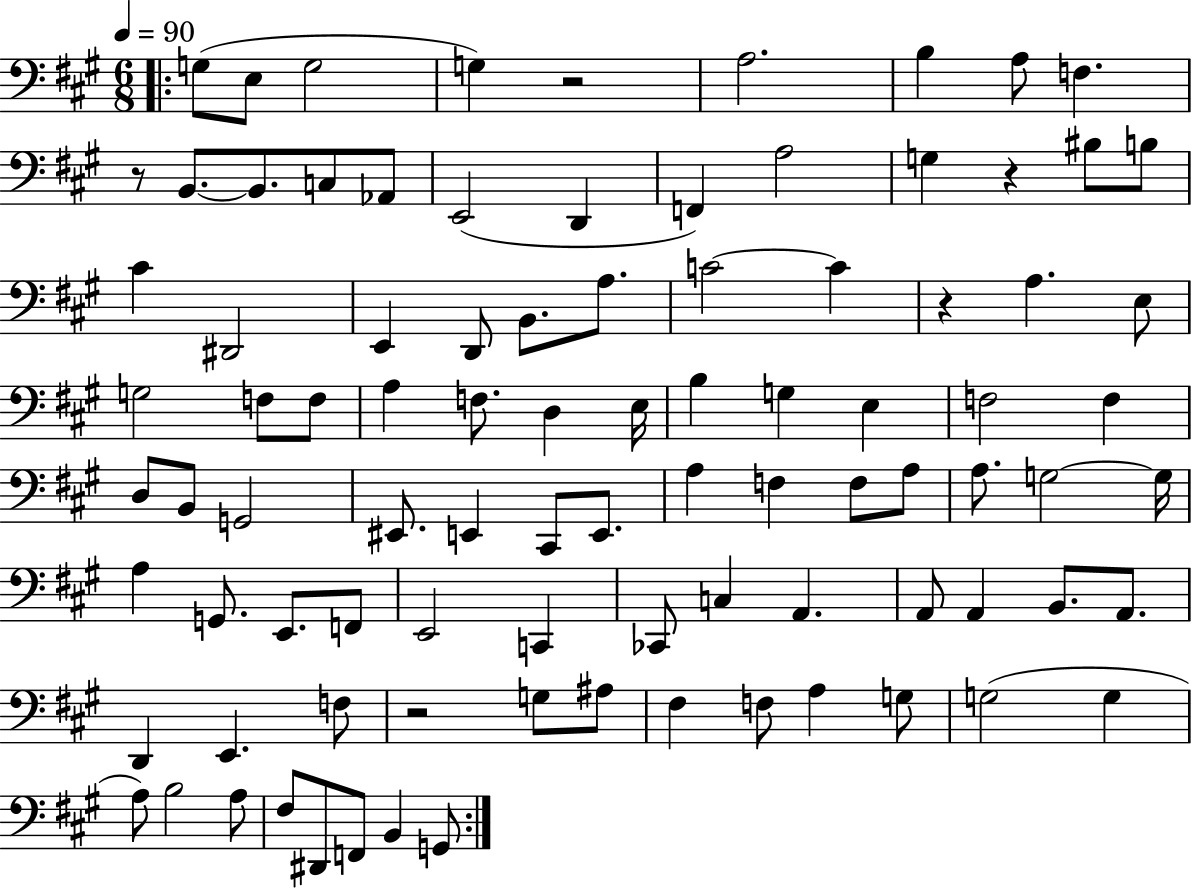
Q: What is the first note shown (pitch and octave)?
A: G3